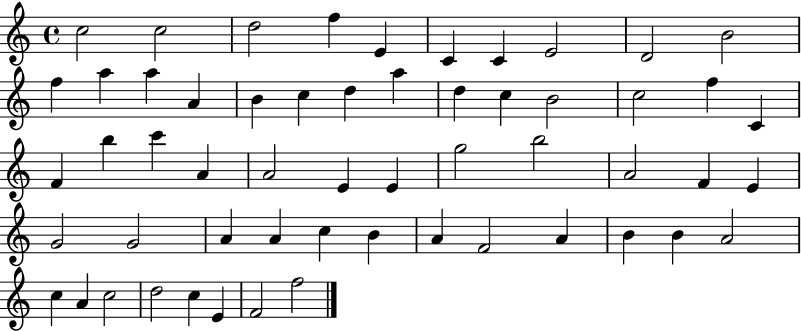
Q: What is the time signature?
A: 4/4